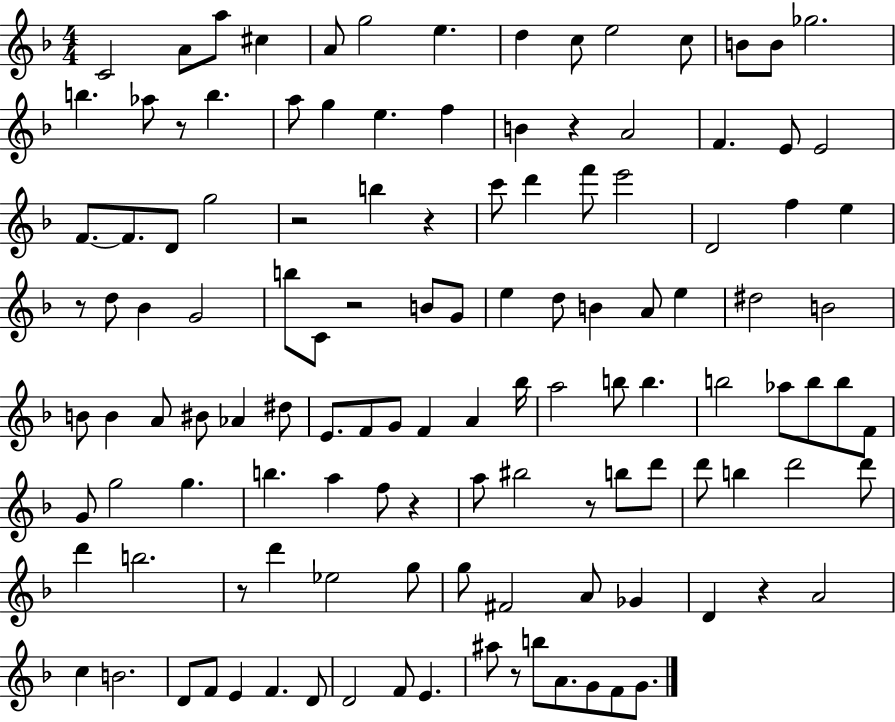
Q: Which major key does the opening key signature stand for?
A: F major